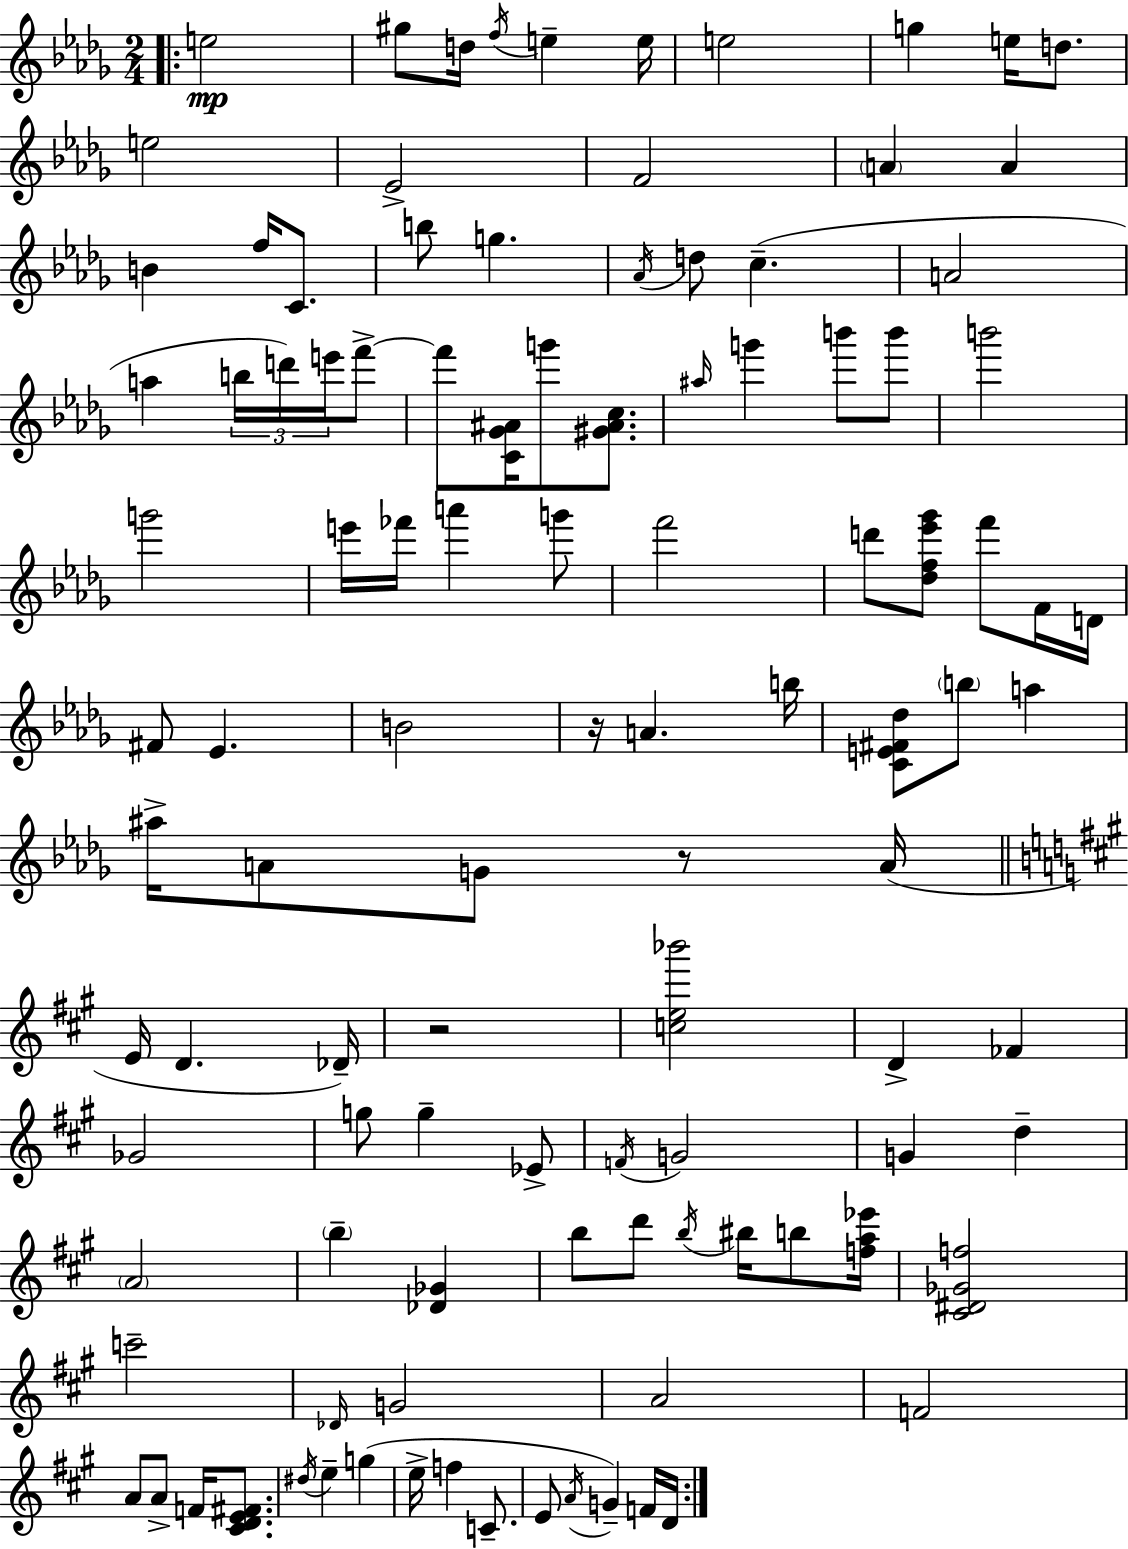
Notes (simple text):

E5/h G#5/e D5/s {F5/s} E5/q E5/s E5/h G5/q E5/s D5/e. E5/h Eb4/h F4/h A4/q A4/q B4/q F5/s C4/e. B5/e G5/q. {Ab4/s} D5/e C5/q. A4/h A5/q 3(B5/s D6/s E6/s) F6/e F6/e [C4,Gb4,A#4]/s G6/e [G#4,A#4,C5]/e. {A#5/s} G6/q B6/e B6/e B6/h G6/h E6/s Fb6/s A6/q G6/e F6/h D6/e [Db5,F5,Eb6,Gb6]/e F6/e F4/s D4/s F#4/e Eb4/q. B4/h R/s A4/q. B5/s [C4,E4,F#4,Db5]/e B5/e A5/q A#5/s A4/e G4/e R/e A4/s E4/s D4/q. Db4/s R/h [C5,E5,Bb6]/h D4/q Fb4/q Gb4/h G5/e G5/q Eb4/e {F4/s} G4/h G4/q D5/q A4/h B5/q [Db4,Gb4]/q B5/e D6/e {B5/s} B#5/s B5/e [F5,A5,Eb6]/s [C#4,D#4,Gb4,F5]/h C6/h {Db4/s} G4/h A4/h F4/h A4/e A4/e F4/s [C#4,D4,E4,F#4]/e. {D#5/s} E5/q G5/q E5/s F5/q C4/e. E4/e {A4/s} G4/q F4/s D4/s